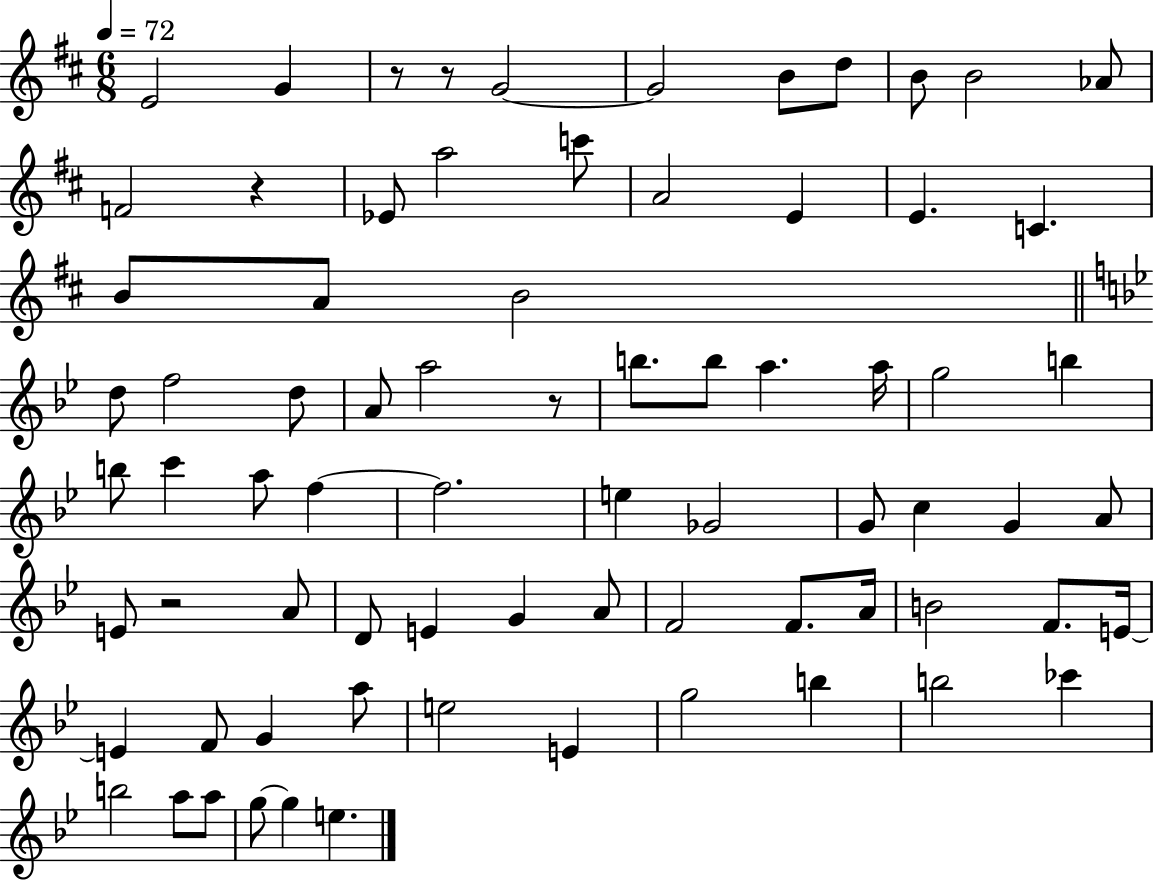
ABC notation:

X:1
T:
M:6/8
L:1/8
Q:1/4=72
K:D
E4 G2 | z z G4- | G4 B d | B B4 _A |
=F4 z2 | _E a4 =c' | A4 E2 | E3 =C3 |
B A B4 ||
K:Bb
d f4 d | A a4 z | =b3/2 =b a3 a/2 | g4 =b2 |
=b c'2 a f2- | f6 | =e2 _G4 | G c2 G2 A |
=E z4 A | D =E2 G2 A | F4 F3/2 A/2 | =B4 F3/2 =E/2- |
=E2 F G2 a | =e4 =E2 | g4 =b2 | =b4 _c'2 |
=b4 a a | g- g2 =e3 |]